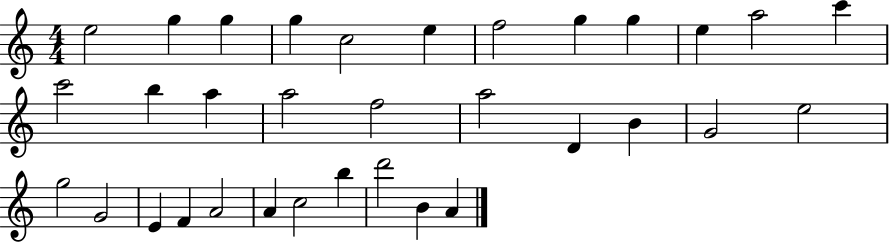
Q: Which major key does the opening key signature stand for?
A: C major